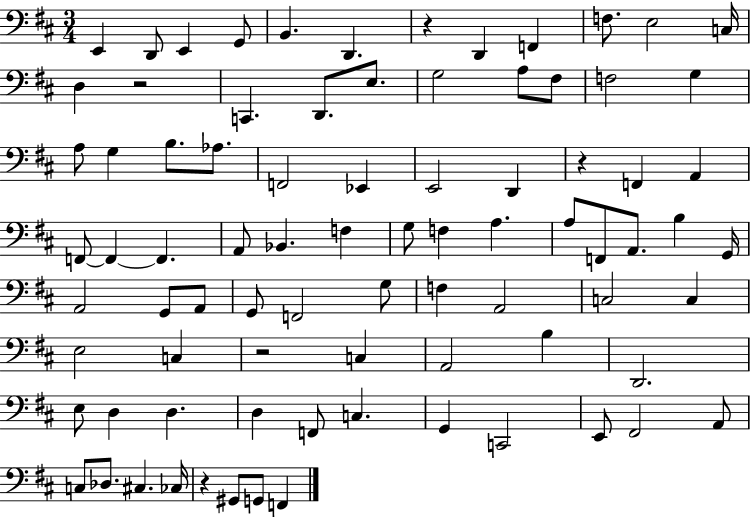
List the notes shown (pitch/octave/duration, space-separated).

E2/q D2/e E2/q G2/e B2/q. D2/q. R/q D2/q F2/q F3/e. E3/h C3/s D3/q R/h C2/q. D2/e. E3/e. G3/h A3/e F#3/e F3/h G3/q A3/e G3/q B3/e. Ab3/e. F2/h Eb2/q E2/h D2/q R/q F2/q A2/q F2/e F2/q F2/q. A2/e Bb2/q. F3/q G3/e F3/q A3/q. A3/e F2/e A2/e. B3/q G2/s A2/h G2/e A2/e G2/e F2/h G3/e F3/q A2/h C3/h C3/q E3/h C3/q R/h C3/q A2/h B3/q D2/h. E3/e D3/q D3/q. D3/q F2/e C3/q. G2/q C2/h E2/e F#2/h A2/e C3/e Db3/e. C#3/q. Cb3/s R/q G#2/e G2/e F2/q